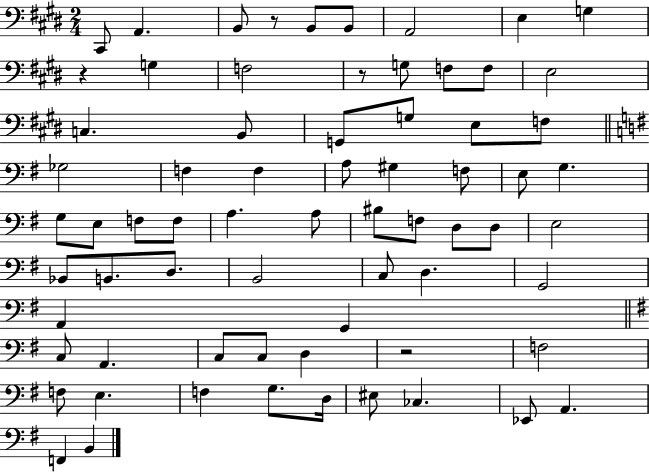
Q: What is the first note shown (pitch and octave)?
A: C#2